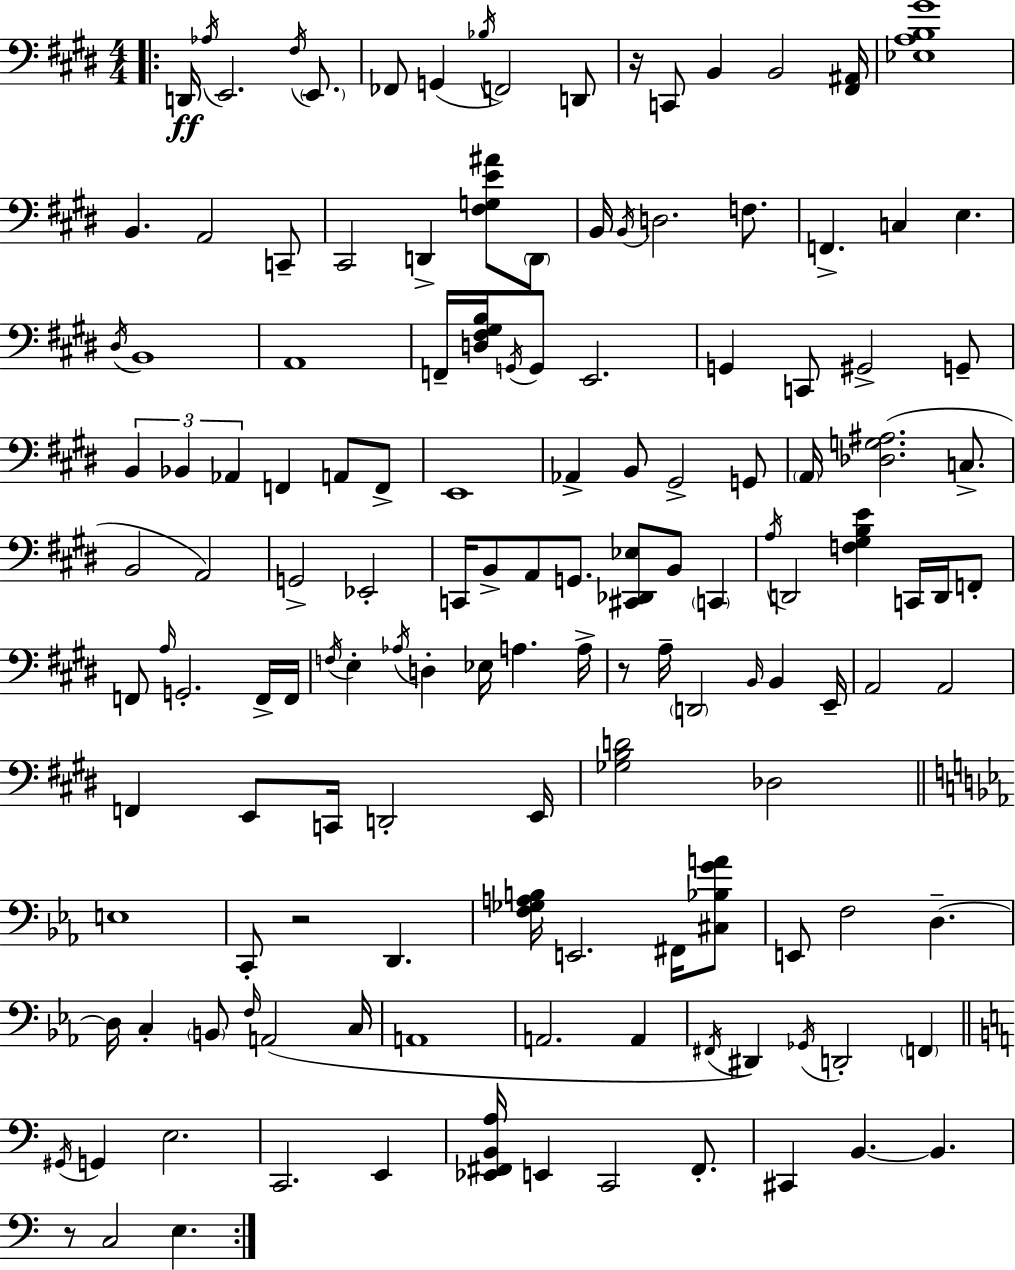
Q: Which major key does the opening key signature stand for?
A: E major